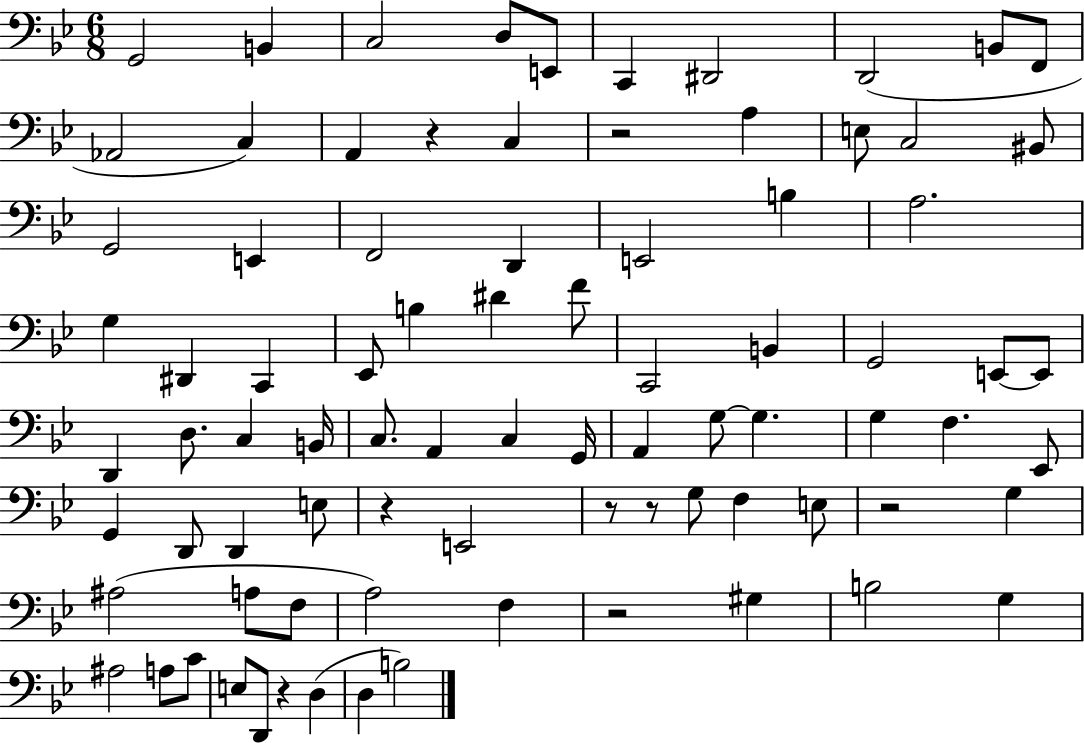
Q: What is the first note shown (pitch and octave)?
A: G2